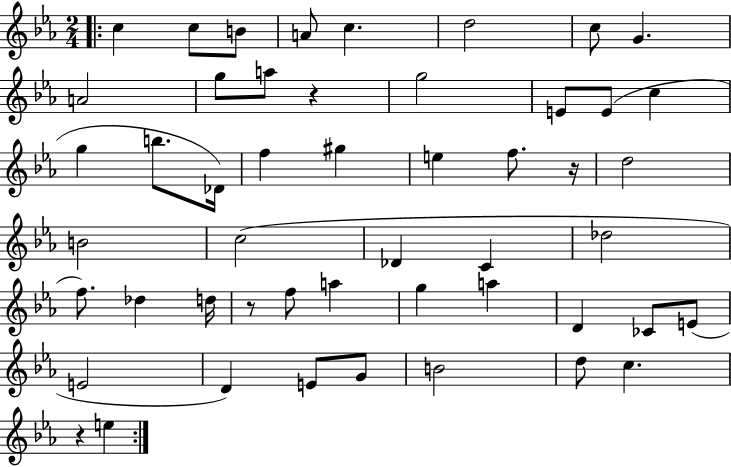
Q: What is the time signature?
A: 2/4